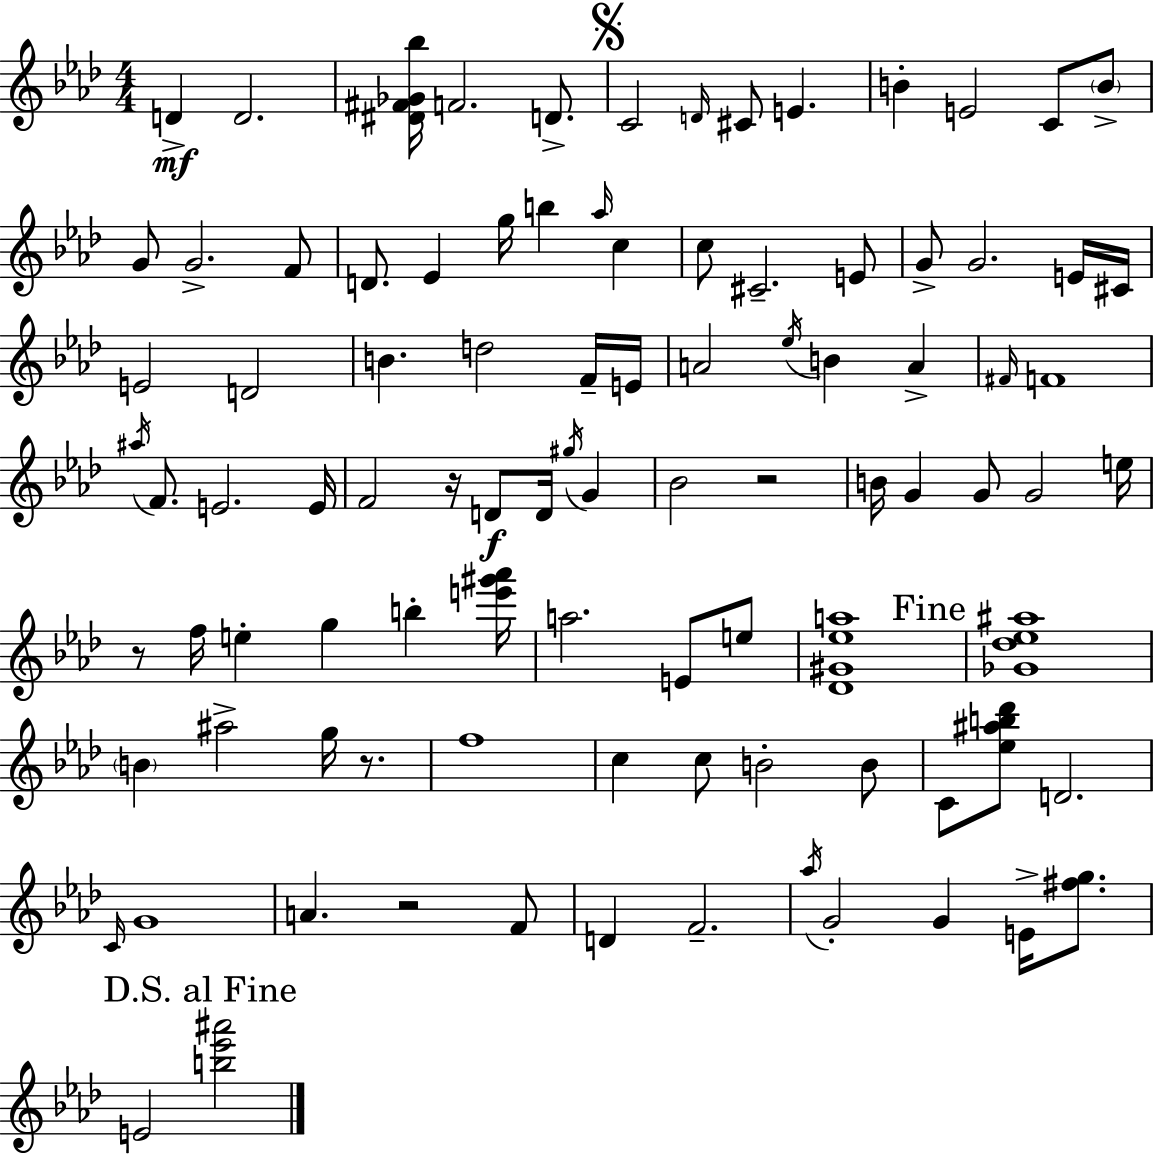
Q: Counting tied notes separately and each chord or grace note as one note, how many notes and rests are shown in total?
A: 95